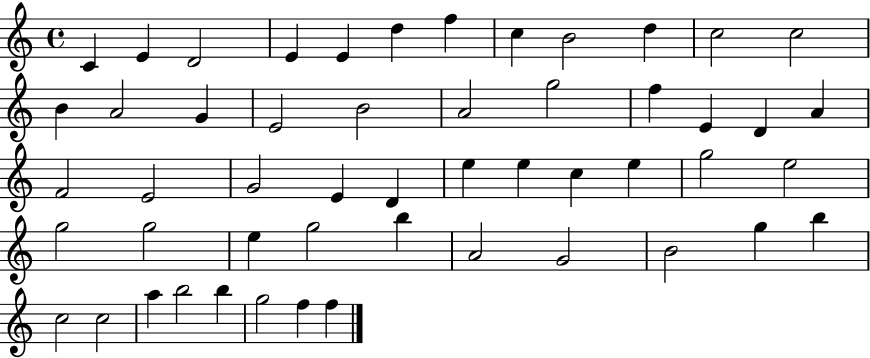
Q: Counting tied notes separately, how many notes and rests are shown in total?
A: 52